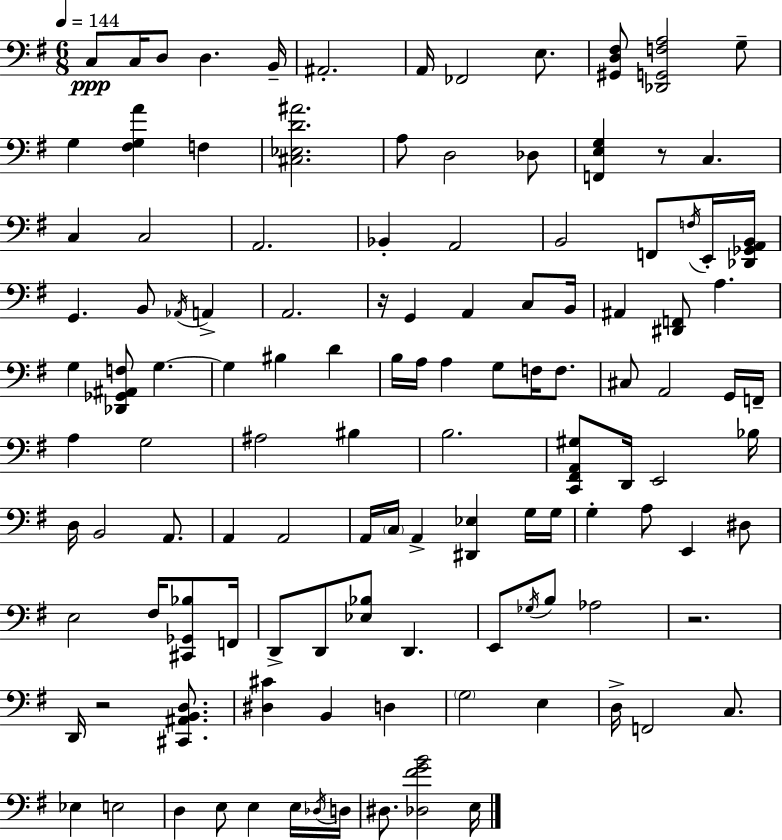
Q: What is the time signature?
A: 6/8